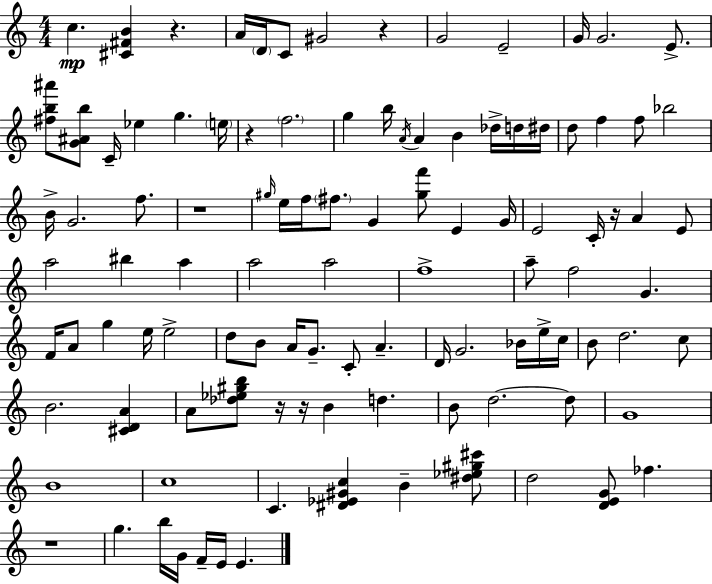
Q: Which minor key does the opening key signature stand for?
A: A minor